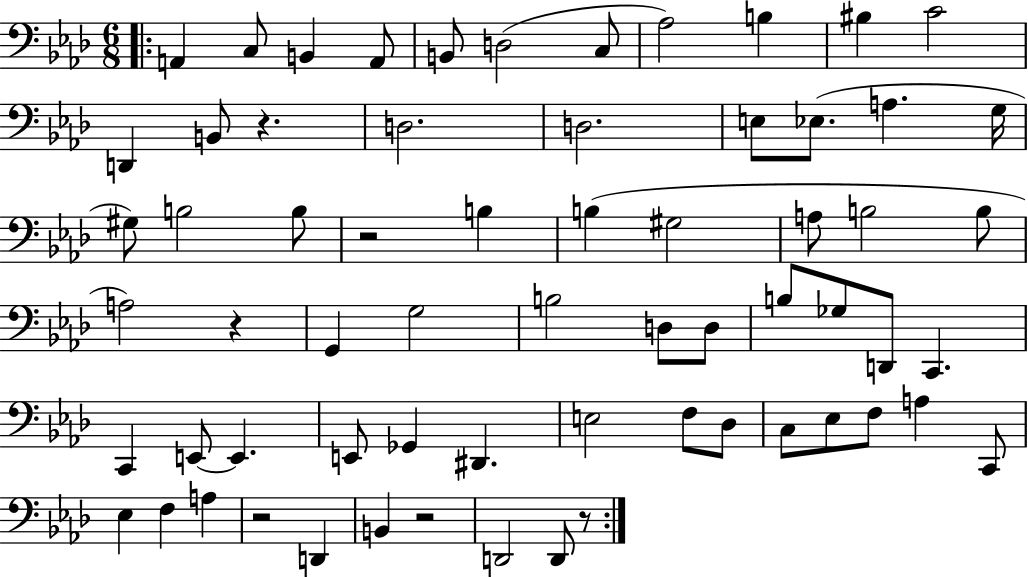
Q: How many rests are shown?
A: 6